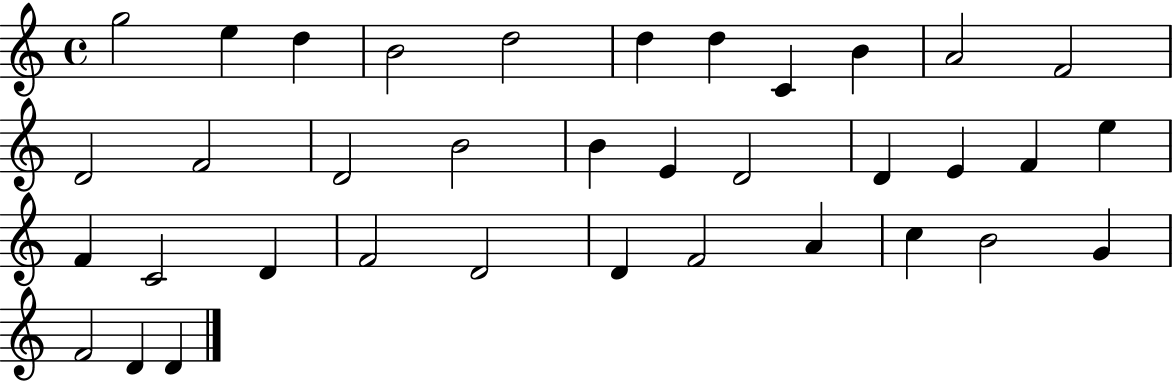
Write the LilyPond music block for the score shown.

{
  \clef treble
  \time 4/4
  \defaultTimeSignature
  \key c \major
  g''2 e''4 d''4 | b'2 d''2 | d''4 d''4 c'4 b'4 | a'2 f'2 | \break d'2 f'2 | d'2 b'2 | b'4 e'4 d'2 | d'4 e'4 f'4 e''4 | \break f'4 c'2 d'4 | f'2 d'2 | d'4 f'2 a'4 | c''4 b'2 g'4 | \break f'2 d'4 d'4 | \bar "|."
}